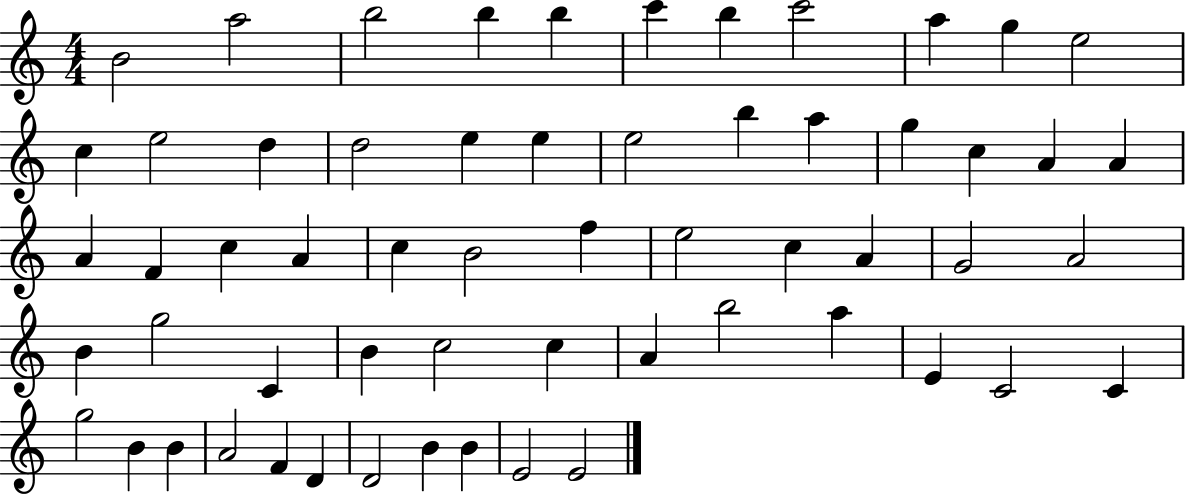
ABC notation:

X:1
T:
M:4/4
L:1/8
K:C
B4 a4 | b4 b2 b2 | c'2 b2 c'4 | a2 g2 e4 |
c2 e4 d2 | d4 e2 e2 | e4 b2 a2 | g2 c2 A2 A2 |
A2 F2 c2 A2 | c2 B4 f2 | e4 c2 A2 | G4 A4 |
B2 g4 C2 | B2 c4 c2 | A2 b4 a2 | E2 C4 C2 |
g4 B2 B2 | A4 F2 D2 | D4 B2 B2 | E4 E4 |]